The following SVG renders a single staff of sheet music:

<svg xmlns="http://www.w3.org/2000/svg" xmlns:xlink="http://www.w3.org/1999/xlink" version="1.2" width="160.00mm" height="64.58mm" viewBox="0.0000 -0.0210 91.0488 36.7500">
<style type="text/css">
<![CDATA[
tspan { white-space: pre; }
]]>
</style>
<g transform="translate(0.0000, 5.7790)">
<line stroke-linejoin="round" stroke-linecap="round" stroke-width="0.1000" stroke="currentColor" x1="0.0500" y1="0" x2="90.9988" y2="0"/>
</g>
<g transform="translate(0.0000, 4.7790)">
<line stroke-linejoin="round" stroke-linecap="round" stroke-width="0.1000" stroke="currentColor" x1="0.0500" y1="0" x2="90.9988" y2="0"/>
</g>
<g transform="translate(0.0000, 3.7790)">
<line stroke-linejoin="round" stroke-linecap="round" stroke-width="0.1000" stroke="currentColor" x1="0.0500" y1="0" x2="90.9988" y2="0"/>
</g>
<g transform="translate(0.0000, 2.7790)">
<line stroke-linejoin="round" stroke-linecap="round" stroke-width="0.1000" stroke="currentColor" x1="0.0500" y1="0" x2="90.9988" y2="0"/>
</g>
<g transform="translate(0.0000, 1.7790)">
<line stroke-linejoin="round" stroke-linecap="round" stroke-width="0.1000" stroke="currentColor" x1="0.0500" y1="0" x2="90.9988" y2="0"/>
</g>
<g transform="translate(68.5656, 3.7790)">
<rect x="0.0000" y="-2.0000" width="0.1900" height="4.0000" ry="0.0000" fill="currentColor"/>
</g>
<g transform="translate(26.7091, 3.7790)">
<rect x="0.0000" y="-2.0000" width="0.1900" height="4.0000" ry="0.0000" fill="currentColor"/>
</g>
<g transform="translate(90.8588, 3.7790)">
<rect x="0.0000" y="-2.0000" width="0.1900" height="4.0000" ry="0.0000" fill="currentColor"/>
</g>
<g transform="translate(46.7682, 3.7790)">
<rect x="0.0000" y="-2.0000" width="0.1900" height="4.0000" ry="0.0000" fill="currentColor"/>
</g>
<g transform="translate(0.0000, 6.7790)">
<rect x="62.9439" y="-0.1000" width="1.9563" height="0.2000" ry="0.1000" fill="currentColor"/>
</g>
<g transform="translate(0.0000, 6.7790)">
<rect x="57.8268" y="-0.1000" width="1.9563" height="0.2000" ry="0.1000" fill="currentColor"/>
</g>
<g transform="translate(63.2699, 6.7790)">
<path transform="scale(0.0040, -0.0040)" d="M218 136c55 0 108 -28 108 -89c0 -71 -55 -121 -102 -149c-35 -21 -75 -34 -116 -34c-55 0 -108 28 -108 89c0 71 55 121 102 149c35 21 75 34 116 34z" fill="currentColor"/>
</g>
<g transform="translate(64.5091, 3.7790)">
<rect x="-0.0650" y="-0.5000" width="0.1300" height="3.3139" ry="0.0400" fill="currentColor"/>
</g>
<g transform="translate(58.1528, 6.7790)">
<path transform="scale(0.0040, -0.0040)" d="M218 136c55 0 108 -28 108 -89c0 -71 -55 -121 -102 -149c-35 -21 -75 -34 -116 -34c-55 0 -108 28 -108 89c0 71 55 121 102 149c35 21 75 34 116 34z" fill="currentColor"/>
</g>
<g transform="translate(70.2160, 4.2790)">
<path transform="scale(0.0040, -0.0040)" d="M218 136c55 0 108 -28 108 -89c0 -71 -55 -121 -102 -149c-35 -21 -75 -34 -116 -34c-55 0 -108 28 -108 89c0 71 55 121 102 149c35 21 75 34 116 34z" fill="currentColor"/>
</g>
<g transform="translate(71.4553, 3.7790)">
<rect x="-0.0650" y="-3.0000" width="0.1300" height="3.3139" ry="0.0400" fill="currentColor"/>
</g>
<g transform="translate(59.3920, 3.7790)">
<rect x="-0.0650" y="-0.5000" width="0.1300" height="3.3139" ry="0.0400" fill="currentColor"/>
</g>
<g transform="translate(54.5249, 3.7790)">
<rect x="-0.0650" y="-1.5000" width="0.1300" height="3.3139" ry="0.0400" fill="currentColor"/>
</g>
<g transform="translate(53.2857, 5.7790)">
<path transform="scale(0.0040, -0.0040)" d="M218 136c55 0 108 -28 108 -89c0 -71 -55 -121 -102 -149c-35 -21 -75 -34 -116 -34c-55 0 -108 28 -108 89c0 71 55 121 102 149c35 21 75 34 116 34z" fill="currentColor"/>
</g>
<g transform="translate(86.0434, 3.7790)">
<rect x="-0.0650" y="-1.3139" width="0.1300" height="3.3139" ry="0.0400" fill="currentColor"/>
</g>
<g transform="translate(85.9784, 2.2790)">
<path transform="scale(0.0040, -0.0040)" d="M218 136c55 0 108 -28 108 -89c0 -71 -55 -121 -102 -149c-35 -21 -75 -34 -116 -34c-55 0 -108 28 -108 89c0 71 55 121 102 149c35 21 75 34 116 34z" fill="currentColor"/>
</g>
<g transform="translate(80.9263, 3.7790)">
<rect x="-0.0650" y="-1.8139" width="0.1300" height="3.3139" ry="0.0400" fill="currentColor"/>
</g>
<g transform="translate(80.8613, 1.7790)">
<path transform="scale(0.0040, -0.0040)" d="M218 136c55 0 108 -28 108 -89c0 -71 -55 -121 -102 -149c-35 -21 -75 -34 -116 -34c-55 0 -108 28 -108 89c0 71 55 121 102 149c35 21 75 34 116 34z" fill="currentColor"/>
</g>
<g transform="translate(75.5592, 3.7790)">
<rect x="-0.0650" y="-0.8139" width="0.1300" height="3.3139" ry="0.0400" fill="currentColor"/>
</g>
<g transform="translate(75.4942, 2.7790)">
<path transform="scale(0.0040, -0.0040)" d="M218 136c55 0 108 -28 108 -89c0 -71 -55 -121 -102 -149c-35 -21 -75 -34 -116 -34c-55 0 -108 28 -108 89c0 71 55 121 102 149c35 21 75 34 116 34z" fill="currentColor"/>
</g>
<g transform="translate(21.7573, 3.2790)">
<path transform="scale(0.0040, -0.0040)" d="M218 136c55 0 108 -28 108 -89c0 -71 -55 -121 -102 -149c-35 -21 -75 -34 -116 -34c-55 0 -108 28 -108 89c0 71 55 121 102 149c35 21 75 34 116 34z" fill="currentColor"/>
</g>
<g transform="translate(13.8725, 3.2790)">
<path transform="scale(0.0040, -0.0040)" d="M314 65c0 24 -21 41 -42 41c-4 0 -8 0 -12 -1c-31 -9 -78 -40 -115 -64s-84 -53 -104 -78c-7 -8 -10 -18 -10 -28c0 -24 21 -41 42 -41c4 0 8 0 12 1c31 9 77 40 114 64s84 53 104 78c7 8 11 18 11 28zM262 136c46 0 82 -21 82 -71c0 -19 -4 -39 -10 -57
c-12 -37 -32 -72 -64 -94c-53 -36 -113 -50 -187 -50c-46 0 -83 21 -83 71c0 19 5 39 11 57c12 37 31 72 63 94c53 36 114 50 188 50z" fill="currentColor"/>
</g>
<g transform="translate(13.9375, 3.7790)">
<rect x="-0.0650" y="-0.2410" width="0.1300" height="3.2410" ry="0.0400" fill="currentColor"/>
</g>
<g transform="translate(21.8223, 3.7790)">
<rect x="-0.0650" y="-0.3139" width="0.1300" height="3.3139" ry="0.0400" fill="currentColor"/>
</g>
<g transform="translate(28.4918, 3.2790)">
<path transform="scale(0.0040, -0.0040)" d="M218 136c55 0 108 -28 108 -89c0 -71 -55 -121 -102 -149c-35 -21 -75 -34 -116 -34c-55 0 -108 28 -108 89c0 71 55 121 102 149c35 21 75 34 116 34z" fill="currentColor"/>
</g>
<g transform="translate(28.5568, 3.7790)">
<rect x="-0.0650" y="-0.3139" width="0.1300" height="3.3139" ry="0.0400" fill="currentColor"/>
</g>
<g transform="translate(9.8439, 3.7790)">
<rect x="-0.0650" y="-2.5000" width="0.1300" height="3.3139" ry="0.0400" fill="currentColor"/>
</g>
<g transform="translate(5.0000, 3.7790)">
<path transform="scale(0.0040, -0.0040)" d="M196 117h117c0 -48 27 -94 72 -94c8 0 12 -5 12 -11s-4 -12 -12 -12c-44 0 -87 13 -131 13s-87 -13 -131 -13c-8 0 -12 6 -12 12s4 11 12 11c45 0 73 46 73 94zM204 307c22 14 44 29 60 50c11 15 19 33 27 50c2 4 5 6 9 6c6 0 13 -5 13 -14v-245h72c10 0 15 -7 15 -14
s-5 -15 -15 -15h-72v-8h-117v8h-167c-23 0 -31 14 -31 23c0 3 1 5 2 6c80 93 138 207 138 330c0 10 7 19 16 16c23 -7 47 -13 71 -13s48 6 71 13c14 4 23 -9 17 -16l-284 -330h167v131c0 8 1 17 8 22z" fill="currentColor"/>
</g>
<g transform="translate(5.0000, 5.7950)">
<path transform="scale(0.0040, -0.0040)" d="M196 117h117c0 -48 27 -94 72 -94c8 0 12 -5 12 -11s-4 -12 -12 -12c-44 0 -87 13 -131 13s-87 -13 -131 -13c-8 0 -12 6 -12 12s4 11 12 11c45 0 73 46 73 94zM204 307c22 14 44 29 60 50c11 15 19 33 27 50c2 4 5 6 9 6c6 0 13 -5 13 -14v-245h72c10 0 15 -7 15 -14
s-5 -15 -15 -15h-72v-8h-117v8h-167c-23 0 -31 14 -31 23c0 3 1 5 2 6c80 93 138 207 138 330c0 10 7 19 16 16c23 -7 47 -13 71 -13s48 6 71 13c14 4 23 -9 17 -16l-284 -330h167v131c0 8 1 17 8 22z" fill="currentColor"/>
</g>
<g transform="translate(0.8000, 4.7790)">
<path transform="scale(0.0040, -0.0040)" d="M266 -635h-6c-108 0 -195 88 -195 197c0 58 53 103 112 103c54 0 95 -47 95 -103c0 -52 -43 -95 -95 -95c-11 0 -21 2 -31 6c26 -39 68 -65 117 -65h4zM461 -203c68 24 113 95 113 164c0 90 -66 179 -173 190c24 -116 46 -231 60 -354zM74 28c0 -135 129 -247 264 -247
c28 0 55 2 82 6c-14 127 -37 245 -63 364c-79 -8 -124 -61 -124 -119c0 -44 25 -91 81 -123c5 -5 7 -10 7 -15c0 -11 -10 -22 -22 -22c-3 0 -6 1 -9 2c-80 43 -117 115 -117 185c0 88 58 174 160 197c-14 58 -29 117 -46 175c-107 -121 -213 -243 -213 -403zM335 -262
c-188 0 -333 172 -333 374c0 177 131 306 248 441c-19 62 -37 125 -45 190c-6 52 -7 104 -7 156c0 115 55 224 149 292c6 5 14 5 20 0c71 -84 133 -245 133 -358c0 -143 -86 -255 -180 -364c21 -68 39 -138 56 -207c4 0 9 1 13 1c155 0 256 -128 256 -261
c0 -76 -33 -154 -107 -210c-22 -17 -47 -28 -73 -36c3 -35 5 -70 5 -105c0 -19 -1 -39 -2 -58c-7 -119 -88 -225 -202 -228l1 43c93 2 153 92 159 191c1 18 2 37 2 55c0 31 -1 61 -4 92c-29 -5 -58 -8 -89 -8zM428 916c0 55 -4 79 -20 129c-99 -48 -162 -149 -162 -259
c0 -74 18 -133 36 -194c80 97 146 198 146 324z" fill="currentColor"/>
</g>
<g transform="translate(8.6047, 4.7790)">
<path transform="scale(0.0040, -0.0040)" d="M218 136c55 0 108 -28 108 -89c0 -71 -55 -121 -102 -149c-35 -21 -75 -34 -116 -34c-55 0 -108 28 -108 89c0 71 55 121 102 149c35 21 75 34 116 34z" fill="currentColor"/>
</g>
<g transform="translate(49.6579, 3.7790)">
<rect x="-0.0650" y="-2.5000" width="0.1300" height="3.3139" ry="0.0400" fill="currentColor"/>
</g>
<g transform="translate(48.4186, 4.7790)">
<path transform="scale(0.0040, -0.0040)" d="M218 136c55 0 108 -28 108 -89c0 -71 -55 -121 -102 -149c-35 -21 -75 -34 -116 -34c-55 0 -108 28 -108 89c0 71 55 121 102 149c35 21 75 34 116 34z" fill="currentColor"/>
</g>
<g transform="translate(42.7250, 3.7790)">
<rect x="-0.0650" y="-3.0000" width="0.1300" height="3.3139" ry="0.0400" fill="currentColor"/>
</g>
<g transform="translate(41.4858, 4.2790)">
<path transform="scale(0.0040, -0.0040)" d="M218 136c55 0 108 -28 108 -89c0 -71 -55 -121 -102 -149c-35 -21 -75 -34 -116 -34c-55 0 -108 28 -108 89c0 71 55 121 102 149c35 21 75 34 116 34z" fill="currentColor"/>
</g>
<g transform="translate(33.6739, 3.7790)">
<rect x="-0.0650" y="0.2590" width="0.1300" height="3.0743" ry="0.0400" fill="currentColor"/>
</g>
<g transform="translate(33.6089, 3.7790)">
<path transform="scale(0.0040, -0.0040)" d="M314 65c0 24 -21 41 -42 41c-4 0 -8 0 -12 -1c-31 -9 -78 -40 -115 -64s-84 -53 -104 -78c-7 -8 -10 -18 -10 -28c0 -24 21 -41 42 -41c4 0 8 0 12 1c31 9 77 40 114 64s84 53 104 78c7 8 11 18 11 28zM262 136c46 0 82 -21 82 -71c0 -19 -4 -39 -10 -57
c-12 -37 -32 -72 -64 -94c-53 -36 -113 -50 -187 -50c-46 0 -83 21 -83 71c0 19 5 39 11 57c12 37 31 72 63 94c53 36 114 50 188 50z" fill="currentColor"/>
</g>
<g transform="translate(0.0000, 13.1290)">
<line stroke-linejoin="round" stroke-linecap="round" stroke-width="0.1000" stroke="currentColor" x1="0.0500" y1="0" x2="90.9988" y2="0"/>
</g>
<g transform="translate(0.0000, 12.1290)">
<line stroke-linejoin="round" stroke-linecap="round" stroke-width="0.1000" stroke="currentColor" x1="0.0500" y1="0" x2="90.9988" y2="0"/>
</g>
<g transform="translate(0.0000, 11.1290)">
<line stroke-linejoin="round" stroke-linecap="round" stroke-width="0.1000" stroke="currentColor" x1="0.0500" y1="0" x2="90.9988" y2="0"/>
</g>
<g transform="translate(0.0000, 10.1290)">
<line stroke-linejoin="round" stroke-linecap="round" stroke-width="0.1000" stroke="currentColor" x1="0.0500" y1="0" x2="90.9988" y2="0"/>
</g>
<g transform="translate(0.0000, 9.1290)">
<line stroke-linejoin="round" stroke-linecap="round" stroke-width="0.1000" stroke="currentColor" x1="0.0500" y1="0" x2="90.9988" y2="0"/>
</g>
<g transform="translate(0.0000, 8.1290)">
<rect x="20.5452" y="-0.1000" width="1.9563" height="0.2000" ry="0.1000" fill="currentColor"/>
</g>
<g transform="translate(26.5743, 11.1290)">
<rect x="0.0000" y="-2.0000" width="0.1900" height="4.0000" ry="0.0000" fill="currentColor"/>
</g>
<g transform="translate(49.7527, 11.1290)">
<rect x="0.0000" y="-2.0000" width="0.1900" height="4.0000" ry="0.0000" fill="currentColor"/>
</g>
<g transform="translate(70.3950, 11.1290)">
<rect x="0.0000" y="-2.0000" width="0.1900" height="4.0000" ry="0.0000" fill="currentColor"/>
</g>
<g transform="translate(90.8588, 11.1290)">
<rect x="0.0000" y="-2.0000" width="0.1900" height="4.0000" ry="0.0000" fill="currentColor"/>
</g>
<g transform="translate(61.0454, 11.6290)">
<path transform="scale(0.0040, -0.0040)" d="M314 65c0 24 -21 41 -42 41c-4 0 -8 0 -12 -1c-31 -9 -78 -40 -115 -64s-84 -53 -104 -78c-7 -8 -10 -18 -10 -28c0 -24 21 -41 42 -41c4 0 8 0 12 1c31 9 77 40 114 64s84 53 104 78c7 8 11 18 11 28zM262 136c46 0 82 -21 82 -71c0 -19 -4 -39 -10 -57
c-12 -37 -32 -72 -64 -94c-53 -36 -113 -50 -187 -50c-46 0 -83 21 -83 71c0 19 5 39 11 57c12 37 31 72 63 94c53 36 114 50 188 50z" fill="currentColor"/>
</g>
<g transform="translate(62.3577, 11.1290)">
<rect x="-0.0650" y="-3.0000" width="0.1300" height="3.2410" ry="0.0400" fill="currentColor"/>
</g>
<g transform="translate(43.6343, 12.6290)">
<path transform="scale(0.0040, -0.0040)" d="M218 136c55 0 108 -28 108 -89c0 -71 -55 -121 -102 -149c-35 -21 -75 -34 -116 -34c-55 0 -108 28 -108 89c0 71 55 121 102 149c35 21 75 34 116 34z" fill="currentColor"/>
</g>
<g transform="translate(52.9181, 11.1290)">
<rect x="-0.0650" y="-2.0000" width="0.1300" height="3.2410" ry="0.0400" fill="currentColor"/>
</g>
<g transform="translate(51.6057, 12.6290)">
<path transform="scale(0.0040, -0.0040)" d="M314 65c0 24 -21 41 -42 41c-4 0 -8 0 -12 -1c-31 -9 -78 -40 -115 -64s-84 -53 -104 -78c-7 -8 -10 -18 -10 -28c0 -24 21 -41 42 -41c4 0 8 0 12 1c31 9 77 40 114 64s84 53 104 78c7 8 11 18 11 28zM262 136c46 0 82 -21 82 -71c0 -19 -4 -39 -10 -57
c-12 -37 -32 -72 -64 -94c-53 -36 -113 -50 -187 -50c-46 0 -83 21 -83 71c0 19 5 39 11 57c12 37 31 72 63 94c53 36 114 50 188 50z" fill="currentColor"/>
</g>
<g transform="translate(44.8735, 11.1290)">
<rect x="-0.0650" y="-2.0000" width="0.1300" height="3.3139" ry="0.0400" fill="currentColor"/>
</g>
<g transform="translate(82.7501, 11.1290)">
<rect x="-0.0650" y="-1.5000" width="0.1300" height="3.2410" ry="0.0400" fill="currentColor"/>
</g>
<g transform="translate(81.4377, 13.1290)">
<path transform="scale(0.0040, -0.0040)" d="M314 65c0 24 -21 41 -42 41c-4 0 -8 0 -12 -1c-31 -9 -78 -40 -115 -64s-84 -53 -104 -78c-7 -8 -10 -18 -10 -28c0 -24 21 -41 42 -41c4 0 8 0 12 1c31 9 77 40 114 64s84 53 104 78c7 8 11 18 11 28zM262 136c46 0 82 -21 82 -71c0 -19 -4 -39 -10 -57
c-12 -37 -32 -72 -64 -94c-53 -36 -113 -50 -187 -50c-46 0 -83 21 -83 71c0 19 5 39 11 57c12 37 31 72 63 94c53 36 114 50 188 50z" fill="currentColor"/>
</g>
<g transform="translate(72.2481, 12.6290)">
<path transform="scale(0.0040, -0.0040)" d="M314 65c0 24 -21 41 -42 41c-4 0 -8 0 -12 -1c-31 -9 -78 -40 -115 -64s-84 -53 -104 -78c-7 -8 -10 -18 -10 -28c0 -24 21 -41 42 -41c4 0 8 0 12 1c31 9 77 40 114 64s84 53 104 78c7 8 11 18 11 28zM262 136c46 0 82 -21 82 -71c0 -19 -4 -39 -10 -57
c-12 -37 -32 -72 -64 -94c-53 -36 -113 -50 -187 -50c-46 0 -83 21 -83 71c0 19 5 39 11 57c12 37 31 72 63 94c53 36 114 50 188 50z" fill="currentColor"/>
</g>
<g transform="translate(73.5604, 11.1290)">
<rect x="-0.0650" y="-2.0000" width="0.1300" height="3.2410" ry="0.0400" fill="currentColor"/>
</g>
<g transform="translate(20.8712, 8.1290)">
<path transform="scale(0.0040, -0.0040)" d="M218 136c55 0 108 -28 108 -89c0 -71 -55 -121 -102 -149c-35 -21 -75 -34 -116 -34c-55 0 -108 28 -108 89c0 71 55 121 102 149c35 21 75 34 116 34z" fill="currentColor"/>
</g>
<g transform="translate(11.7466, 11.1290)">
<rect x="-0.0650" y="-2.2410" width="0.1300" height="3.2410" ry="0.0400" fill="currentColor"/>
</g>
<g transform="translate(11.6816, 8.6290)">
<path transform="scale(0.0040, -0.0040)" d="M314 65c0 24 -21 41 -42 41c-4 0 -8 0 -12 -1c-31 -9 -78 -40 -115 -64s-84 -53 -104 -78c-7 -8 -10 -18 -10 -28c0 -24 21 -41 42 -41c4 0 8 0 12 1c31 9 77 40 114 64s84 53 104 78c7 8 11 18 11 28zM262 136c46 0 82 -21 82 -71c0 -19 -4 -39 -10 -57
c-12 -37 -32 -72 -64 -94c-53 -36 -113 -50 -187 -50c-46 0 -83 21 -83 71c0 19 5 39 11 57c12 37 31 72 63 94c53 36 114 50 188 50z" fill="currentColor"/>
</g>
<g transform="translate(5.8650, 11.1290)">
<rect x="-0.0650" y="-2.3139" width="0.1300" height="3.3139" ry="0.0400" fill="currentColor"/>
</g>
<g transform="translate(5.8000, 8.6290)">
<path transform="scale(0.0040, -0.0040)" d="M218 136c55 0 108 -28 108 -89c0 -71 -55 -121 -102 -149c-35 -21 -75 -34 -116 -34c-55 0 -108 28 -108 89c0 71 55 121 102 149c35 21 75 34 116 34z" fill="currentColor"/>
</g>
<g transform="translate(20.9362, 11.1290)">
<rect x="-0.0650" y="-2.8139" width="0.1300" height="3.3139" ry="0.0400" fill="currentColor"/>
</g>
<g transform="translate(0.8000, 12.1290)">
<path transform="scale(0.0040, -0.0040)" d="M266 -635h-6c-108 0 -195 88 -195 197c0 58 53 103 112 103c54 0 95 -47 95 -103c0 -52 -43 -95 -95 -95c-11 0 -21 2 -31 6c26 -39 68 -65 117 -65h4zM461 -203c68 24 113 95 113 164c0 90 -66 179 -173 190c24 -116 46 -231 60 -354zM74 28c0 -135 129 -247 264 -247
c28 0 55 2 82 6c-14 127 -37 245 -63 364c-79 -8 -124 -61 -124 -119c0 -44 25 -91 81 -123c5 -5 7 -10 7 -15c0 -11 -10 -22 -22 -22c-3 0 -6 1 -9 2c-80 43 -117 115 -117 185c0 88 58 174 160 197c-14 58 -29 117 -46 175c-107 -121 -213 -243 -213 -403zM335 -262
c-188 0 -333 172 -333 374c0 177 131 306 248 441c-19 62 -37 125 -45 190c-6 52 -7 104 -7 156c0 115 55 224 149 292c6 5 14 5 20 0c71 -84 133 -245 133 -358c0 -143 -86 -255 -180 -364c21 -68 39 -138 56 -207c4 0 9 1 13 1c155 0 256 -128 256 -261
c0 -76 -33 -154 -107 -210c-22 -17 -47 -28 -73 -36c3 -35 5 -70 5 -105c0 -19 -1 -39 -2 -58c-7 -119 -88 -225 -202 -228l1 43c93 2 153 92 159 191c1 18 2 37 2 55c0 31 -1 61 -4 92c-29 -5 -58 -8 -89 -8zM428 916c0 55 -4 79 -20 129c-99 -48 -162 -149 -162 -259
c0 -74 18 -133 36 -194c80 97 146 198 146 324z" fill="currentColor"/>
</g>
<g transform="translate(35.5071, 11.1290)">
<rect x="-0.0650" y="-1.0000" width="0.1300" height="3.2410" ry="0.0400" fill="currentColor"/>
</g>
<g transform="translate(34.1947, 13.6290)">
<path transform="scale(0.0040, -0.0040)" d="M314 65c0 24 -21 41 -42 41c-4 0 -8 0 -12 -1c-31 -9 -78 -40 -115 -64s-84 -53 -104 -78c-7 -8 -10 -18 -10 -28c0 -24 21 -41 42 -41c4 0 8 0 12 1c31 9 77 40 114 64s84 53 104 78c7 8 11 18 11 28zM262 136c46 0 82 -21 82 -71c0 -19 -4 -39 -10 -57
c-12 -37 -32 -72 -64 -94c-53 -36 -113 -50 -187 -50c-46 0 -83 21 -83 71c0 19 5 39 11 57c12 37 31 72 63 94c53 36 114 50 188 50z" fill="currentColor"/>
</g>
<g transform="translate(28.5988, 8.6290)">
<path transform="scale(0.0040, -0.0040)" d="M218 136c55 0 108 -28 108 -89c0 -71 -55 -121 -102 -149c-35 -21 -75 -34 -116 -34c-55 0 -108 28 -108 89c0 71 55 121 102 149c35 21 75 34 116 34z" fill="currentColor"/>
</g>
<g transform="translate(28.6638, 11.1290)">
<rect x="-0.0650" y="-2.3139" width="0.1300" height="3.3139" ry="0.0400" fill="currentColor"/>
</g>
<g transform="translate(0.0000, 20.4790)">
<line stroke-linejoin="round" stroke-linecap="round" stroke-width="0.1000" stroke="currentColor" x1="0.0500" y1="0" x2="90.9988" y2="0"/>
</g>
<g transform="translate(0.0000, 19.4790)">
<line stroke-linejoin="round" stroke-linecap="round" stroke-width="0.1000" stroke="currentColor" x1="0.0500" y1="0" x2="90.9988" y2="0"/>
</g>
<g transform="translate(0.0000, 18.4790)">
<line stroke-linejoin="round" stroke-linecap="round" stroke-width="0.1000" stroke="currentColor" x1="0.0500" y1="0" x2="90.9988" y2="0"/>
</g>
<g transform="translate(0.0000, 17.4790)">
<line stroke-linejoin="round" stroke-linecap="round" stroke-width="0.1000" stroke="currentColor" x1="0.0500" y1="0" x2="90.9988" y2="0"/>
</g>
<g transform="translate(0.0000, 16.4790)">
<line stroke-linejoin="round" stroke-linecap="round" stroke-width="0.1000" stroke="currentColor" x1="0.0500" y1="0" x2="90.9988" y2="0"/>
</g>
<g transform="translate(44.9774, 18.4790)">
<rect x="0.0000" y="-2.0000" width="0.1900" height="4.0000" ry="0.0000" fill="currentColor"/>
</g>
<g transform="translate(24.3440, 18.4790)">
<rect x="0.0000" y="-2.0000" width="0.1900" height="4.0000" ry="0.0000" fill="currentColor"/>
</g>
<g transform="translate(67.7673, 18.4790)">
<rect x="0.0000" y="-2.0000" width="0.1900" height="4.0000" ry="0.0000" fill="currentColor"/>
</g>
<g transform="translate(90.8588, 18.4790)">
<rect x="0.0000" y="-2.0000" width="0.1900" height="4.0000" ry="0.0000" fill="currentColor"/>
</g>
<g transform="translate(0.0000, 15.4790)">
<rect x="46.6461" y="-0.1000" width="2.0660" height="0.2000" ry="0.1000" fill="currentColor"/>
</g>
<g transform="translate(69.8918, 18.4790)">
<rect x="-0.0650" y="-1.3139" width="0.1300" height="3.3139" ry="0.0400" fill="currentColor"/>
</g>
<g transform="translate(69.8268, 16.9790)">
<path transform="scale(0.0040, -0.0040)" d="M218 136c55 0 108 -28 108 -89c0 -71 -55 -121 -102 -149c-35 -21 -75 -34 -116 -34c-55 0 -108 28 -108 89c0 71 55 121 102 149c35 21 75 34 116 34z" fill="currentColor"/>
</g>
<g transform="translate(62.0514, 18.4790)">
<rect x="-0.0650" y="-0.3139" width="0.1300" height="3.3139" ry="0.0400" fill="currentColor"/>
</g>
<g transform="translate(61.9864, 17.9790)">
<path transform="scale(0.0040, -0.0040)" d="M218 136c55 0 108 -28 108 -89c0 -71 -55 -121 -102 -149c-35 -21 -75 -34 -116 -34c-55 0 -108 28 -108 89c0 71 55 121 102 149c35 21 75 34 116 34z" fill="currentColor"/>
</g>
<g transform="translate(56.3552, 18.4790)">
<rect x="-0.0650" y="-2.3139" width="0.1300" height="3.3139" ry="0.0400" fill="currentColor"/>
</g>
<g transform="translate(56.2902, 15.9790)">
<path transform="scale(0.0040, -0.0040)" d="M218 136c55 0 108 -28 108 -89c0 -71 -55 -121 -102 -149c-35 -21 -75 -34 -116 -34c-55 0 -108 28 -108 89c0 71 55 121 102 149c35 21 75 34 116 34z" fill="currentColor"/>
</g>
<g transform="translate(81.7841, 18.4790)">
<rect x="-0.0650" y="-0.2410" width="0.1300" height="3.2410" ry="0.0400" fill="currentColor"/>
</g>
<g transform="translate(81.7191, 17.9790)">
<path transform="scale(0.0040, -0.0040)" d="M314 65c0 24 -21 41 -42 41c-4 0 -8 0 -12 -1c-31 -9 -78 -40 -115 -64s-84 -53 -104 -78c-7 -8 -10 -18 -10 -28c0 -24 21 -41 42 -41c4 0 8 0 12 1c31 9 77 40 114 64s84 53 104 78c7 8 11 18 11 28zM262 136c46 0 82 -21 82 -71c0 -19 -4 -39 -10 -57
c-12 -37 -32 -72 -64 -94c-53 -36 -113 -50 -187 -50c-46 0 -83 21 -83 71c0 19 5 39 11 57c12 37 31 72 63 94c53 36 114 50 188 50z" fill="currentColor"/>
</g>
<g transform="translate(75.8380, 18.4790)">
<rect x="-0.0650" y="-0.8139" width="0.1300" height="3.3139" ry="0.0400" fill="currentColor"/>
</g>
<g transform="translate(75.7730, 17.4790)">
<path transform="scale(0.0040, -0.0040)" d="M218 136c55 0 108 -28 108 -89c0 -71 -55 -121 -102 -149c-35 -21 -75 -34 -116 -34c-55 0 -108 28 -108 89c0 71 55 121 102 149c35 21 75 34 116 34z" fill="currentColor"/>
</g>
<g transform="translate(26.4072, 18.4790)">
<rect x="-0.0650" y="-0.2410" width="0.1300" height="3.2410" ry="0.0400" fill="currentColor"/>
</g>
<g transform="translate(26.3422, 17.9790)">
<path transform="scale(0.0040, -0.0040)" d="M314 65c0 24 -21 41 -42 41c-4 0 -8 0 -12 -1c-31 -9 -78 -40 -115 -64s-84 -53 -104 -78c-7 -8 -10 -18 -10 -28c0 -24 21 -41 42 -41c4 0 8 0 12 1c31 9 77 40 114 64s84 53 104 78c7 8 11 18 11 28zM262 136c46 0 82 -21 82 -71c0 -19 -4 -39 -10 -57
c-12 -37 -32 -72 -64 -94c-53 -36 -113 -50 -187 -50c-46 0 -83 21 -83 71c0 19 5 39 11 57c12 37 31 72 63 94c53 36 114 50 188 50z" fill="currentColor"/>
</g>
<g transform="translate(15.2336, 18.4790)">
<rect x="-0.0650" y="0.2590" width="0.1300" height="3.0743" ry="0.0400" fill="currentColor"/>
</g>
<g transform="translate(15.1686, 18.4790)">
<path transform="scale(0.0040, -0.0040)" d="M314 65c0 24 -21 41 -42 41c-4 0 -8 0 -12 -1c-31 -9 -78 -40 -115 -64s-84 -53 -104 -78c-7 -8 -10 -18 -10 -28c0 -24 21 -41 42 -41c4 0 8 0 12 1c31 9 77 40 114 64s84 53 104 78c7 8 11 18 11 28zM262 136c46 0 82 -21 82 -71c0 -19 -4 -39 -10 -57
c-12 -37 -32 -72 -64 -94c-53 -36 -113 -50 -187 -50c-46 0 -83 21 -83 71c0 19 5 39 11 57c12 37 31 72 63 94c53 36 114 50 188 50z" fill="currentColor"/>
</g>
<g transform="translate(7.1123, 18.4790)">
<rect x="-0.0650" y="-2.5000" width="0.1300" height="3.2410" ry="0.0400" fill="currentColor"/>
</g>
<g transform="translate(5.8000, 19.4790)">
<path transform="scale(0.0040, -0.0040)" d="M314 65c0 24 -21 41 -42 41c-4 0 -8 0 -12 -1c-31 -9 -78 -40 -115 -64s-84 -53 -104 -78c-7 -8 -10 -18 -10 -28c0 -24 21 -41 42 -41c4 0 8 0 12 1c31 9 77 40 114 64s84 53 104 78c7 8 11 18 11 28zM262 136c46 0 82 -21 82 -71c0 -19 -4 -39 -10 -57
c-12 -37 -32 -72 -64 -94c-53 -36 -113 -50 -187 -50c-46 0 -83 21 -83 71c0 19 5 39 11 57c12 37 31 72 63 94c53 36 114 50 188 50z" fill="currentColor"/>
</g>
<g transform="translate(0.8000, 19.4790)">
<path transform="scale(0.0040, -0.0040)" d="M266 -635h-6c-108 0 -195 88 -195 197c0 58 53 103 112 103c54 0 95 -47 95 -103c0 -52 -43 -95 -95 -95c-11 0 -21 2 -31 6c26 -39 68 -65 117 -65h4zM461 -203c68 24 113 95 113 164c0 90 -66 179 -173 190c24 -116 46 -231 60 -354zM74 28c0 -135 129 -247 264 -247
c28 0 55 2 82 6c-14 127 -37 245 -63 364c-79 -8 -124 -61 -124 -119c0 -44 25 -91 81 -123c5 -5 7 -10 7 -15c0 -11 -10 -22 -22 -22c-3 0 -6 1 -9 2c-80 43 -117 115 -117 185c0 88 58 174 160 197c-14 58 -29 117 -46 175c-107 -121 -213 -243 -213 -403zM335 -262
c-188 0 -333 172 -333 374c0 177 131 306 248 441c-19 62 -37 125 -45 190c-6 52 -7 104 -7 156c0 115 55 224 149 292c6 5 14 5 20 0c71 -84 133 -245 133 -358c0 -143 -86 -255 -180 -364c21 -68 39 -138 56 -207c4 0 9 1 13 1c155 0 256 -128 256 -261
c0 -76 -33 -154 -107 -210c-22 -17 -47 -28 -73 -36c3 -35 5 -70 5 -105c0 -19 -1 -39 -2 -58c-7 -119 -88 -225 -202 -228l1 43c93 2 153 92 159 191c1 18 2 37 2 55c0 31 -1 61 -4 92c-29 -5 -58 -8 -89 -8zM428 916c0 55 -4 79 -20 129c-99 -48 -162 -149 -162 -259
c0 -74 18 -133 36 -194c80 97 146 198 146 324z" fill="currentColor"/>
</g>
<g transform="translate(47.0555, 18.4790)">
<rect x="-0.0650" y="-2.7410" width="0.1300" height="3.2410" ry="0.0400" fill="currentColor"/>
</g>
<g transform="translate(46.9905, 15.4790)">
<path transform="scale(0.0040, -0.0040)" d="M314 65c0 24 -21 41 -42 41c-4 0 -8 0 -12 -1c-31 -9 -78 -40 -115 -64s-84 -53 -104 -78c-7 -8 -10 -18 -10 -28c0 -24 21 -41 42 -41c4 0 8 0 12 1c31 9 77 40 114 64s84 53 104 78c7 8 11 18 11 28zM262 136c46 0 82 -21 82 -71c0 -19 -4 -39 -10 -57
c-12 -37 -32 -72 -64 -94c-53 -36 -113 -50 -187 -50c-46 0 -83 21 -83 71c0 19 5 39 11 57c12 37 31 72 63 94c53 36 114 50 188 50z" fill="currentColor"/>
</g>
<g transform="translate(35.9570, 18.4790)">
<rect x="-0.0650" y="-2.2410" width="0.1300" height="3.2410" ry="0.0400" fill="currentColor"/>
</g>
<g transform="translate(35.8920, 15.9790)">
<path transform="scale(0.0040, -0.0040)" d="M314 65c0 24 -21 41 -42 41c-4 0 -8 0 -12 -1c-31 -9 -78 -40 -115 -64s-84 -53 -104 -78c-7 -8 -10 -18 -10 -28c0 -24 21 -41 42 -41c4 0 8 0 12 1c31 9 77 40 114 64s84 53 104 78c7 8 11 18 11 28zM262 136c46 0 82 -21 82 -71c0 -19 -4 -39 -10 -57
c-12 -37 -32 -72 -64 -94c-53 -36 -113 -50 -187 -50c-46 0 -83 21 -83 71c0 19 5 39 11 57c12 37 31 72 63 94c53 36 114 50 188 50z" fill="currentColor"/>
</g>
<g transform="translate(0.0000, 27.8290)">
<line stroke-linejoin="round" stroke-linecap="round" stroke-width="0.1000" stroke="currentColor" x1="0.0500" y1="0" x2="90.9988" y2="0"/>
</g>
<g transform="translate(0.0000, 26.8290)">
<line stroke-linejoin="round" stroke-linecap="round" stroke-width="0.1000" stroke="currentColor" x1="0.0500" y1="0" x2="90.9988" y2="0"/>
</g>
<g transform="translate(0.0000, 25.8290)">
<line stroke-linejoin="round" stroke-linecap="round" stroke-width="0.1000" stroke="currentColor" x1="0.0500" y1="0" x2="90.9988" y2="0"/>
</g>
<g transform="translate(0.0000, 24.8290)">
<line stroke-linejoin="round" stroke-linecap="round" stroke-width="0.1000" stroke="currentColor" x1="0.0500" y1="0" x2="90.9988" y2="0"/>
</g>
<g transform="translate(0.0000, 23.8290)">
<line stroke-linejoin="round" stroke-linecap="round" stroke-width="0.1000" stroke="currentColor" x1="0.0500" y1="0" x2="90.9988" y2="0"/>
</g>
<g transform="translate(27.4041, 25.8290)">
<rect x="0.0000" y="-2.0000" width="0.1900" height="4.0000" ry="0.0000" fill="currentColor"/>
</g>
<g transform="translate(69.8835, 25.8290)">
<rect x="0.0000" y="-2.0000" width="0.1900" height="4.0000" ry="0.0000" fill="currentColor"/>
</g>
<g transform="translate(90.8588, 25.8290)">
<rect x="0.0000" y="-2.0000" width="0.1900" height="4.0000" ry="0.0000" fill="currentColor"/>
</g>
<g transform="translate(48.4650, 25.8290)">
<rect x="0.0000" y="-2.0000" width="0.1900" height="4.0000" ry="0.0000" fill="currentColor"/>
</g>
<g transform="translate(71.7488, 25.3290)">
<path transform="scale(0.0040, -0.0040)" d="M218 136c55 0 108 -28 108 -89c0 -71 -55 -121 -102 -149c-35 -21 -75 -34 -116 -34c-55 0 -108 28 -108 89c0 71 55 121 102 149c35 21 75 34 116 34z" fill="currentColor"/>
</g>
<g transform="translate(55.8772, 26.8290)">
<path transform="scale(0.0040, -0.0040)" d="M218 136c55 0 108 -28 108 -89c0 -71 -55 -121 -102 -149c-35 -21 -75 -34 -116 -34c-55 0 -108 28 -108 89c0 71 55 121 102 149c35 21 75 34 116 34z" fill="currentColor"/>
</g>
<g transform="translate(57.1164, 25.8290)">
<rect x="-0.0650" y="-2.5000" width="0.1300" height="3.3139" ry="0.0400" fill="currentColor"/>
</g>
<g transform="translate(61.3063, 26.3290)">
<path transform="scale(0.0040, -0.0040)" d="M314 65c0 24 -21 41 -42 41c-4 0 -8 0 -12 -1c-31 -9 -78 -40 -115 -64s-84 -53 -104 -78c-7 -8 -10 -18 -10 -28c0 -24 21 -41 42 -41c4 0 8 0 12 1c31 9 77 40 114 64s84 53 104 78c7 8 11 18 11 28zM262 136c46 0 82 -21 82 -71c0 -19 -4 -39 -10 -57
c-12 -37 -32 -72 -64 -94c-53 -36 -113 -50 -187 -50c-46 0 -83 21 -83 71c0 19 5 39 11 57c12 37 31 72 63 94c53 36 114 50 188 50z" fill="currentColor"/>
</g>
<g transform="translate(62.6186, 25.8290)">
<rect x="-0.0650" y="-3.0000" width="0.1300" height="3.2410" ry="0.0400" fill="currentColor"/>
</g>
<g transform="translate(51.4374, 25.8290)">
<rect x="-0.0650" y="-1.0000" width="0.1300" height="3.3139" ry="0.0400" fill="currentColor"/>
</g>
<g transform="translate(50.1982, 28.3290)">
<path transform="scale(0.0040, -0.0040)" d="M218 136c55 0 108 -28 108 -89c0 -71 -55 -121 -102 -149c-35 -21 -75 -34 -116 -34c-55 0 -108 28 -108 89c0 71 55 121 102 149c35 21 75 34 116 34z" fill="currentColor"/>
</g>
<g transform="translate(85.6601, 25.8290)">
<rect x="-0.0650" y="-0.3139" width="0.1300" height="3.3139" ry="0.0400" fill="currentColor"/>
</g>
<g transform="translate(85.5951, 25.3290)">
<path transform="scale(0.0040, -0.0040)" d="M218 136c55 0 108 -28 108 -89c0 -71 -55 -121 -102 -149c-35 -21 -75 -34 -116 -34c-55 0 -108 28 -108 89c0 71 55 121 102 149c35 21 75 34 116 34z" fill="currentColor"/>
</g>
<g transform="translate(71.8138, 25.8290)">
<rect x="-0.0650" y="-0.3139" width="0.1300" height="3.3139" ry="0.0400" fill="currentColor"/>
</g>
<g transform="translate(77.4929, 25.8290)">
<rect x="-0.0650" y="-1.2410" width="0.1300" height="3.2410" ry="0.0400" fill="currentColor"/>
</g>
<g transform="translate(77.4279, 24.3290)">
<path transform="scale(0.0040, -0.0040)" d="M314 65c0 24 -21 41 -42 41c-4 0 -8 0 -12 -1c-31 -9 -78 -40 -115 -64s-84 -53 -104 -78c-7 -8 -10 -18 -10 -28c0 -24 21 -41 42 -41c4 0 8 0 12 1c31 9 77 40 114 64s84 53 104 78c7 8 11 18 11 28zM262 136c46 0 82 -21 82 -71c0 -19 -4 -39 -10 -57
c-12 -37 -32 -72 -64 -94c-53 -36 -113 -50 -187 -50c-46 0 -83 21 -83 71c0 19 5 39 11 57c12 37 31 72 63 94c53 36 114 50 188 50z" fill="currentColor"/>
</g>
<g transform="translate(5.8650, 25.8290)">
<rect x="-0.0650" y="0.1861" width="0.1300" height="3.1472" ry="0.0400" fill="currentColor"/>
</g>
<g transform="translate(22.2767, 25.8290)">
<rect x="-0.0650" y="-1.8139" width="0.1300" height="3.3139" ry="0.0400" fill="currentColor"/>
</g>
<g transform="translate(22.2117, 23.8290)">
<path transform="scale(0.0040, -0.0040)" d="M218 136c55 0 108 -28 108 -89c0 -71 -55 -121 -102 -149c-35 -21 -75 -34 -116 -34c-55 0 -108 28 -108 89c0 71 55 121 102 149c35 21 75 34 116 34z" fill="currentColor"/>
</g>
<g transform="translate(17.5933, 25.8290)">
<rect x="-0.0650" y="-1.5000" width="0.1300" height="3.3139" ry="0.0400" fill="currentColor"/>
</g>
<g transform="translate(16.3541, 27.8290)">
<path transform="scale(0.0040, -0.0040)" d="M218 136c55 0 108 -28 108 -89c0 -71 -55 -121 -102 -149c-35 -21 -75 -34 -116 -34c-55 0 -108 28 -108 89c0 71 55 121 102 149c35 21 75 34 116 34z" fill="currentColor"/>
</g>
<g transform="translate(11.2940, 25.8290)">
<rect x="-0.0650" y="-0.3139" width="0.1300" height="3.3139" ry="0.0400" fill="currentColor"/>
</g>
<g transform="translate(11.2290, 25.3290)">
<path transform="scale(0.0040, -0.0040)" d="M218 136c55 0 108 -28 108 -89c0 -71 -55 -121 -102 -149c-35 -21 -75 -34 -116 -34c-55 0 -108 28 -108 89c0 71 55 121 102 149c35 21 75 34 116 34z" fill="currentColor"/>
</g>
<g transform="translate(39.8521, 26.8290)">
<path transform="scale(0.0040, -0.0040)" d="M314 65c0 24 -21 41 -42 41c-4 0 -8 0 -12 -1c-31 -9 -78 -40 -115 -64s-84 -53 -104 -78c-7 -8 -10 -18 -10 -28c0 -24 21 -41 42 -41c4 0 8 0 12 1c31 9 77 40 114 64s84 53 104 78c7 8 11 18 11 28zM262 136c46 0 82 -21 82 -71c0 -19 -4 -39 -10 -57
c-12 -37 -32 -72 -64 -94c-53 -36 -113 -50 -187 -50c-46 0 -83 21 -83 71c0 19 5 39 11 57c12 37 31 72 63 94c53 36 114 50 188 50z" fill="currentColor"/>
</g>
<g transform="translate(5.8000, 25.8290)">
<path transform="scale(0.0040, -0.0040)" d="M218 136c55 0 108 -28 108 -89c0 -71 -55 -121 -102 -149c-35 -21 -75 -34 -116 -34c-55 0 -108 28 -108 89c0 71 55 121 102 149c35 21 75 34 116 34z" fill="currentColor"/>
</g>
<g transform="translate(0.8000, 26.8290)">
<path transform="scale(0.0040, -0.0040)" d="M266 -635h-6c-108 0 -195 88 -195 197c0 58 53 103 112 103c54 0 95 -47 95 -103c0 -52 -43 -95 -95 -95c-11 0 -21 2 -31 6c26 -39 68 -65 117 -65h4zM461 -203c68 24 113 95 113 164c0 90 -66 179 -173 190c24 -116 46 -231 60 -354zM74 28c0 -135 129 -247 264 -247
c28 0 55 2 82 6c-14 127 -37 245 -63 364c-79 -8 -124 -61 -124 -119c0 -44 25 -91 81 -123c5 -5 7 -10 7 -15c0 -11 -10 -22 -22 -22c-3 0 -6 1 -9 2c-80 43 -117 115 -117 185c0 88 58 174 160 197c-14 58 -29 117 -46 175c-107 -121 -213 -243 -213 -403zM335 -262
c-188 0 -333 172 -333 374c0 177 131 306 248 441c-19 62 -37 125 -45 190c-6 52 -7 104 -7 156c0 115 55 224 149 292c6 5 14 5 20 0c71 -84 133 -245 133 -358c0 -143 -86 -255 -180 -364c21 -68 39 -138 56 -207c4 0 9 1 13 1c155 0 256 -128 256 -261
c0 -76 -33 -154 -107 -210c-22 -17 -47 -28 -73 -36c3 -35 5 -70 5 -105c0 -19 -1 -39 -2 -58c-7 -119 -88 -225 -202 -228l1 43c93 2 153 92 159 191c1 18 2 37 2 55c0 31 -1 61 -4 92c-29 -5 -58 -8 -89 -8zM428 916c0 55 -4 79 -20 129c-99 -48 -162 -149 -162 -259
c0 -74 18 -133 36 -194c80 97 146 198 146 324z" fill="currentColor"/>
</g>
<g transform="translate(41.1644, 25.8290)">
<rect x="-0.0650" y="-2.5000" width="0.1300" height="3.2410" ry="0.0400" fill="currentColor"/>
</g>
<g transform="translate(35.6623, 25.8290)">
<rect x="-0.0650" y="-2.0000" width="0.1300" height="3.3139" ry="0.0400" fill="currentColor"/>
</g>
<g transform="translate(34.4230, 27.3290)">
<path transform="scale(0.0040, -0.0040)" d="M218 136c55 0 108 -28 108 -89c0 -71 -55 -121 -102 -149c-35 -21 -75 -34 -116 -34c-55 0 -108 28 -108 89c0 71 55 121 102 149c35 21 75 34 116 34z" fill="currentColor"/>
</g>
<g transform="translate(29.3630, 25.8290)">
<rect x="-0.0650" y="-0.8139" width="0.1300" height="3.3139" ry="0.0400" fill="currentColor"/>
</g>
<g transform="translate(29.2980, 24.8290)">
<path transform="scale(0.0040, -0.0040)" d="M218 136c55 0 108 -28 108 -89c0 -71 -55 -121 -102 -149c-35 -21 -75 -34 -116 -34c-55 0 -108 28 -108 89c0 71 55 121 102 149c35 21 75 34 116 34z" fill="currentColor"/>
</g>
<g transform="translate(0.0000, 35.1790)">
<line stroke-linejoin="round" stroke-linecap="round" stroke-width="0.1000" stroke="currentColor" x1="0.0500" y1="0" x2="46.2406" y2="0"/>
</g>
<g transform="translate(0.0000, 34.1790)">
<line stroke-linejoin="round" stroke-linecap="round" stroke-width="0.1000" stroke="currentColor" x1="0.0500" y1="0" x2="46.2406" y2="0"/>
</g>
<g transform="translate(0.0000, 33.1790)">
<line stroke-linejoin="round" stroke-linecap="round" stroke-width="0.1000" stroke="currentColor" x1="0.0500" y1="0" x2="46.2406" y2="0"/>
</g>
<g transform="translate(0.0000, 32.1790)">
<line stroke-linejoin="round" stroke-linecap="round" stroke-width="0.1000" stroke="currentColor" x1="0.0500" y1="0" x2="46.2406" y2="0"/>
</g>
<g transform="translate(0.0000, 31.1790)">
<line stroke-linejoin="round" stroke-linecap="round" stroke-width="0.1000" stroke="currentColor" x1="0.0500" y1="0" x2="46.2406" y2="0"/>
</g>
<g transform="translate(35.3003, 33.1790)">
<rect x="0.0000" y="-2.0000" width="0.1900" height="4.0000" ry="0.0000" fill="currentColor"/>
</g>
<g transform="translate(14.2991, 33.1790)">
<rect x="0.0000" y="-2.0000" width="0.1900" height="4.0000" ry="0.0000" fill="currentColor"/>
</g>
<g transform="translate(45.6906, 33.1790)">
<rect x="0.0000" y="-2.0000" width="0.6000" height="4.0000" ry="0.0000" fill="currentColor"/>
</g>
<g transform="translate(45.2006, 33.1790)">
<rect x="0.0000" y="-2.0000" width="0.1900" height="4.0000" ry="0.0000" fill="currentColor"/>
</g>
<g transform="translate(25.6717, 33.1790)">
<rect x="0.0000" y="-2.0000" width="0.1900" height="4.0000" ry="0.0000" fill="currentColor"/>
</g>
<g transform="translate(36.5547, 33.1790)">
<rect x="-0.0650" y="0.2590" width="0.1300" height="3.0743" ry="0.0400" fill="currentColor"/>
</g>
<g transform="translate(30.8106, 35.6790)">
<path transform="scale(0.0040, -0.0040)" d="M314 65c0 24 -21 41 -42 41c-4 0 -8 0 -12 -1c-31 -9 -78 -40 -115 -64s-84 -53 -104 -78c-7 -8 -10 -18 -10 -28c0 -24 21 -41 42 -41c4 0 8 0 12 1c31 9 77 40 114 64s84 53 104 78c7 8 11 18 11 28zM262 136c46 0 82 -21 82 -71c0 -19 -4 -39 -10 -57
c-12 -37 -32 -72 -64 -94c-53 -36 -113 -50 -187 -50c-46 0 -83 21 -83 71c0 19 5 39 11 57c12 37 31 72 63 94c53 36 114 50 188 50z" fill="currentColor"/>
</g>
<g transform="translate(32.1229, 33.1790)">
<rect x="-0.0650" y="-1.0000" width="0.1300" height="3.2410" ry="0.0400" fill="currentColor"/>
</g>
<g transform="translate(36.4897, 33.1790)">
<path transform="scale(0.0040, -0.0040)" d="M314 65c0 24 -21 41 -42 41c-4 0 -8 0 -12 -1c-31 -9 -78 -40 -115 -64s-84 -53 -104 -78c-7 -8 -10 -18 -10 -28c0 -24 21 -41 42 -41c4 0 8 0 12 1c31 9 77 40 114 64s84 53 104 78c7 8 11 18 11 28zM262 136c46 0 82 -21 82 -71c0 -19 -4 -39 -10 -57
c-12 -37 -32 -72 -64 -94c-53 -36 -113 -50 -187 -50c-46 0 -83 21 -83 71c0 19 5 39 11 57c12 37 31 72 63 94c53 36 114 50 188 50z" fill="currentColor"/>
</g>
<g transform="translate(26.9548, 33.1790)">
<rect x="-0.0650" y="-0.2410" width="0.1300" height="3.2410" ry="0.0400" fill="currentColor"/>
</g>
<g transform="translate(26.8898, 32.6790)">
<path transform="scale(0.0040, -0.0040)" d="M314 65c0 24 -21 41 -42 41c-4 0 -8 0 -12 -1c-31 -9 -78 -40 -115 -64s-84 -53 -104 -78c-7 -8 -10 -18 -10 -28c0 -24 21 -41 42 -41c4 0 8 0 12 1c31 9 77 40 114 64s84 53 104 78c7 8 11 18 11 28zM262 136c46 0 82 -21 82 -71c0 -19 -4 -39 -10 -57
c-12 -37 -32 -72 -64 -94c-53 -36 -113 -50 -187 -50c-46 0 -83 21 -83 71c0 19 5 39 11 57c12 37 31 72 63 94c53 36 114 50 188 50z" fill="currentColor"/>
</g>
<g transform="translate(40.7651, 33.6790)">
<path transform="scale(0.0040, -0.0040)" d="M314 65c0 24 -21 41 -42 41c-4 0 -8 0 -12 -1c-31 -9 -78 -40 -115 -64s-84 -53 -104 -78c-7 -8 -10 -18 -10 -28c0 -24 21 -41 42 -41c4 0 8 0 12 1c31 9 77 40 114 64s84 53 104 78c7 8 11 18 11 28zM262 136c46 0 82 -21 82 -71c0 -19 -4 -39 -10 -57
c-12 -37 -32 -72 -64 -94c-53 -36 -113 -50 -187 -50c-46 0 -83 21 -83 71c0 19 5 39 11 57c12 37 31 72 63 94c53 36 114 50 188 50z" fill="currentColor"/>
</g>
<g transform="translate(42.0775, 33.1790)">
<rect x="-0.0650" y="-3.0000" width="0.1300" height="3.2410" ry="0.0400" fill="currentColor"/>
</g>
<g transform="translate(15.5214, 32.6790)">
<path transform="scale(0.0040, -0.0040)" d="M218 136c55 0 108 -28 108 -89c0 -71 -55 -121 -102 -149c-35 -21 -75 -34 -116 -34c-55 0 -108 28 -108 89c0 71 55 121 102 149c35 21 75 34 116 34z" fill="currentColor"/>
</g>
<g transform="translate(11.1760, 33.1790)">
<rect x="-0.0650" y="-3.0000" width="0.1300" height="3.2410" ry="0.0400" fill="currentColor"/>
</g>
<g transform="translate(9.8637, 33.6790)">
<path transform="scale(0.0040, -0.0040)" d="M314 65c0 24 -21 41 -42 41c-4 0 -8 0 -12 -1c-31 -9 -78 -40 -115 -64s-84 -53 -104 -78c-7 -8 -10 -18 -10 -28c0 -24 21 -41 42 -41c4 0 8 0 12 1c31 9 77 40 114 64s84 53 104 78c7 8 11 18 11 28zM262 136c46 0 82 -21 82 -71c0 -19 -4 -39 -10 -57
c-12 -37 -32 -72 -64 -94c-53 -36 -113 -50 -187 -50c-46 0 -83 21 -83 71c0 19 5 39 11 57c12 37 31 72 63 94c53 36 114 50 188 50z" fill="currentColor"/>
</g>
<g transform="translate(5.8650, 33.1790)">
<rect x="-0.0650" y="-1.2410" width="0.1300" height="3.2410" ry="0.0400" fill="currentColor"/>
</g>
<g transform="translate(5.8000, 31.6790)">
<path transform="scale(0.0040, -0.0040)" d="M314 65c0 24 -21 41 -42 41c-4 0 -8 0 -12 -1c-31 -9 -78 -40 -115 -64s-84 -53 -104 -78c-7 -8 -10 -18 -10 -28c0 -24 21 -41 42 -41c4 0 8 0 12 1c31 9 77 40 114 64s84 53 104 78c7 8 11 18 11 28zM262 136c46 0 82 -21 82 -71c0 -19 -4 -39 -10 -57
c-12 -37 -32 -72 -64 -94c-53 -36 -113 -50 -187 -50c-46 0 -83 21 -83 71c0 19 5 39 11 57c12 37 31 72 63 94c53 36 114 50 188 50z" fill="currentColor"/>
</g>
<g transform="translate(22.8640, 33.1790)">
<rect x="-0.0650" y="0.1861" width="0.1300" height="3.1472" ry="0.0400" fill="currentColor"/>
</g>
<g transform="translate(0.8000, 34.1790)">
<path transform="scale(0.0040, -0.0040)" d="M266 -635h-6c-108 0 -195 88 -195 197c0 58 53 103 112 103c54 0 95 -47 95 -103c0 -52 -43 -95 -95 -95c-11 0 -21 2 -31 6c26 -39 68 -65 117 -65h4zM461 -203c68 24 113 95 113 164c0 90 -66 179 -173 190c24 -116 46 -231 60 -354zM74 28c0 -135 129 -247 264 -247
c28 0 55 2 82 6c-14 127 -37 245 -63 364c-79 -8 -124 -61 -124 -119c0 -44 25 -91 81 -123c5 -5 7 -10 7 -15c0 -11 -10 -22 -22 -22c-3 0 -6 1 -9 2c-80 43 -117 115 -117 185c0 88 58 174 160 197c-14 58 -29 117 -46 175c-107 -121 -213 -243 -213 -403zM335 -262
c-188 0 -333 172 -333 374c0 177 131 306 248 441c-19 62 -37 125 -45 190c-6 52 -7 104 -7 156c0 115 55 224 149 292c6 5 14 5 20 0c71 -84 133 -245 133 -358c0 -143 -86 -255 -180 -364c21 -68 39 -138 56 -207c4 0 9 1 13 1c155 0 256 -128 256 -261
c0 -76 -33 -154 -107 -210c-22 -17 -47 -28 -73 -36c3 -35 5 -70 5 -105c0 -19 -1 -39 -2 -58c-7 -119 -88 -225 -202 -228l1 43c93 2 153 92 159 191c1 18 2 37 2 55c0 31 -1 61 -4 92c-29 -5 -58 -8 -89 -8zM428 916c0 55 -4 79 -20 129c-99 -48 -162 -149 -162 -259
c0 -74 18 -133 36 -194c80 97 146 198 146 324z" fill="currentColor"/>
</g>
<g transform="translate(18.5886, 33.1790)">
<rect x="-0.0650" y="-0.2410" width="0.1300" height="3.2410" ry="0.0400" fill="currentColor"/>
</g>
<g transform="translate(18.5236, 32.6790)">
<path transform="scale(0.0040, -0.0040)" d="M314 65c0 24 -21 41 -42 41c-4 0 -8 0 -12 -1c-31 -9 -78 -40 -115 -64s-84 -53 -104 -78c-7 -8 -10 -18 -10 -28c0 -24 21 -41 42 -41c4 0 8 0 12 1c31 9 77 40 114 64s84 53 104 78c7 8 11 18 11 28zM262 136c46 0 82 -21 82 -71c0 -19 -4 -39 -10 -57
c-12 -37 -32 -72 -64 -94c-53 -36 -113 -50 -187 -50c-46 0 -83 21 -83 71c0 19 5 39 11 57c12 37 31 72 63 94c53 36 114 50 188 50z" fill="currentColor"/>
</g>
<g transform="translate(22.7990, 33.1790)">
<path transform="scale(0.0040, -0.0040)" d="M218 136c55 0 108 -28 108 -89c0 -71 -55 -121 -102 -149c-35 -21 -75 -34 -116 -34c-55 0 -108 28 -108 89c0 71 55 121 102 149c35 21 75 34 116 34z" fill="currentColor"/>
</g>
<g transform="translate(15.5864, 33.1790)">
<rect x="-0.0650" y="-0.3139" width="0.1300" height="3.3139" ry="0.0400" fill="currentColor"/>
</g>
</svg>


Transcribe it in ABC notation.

X:1
T:
M:4/4
L:1/8
K:C
G2 c4 c2 | c2 B4 A2 | G2 E2 C2 C2 | A2 d2 f2 e2 |
g2 g4 a2 | g2 D4 F2 | F4 A4 | F4 E4 |
G4 B4 | c4 g4 | a4 g2 c2 | e2 d2 c4 |
B2 c2 E2 f2 | d2 F2 G4 | D2 G2 A4 | c2 e4 c2 |
e4 A4 | c2 c4 B2 | c4 D4 | B4 A4 |]